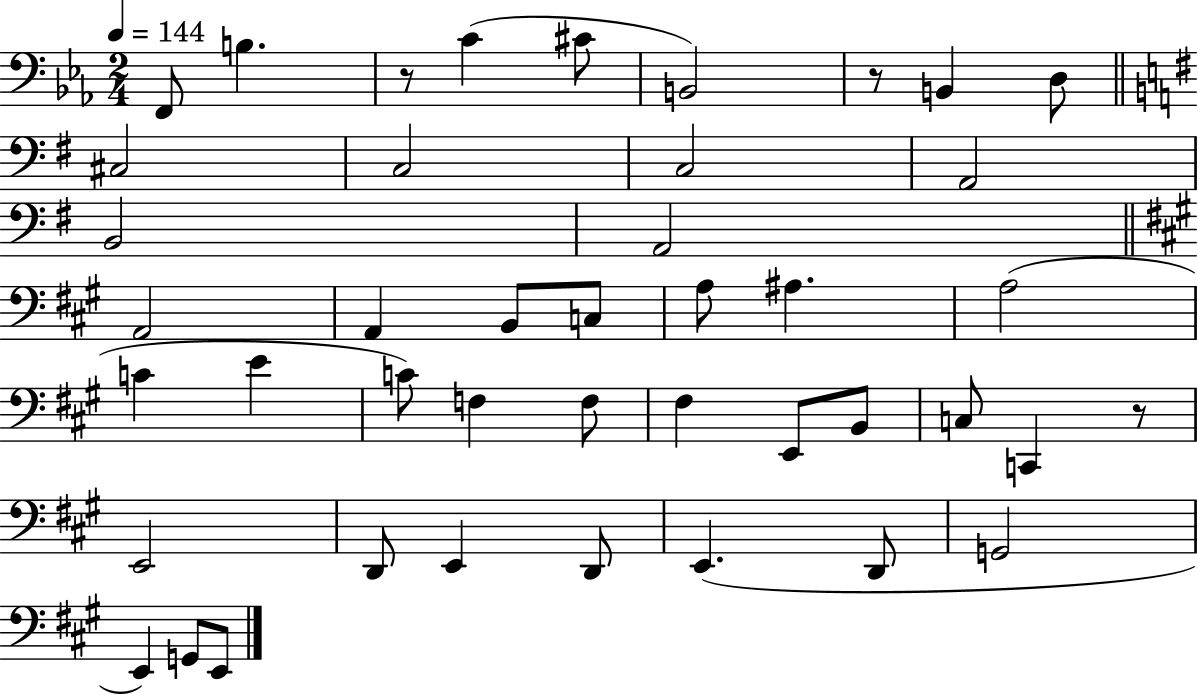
F2/e B3/q. R/e C4/q C#4/e B2/h R/e B2/q D3/e C#3/h C3/h C3/h A2/h B2/h A2/h A2/h A2/q B2/e C3/e A3/e A#3/q. A3/h C4/q E4/q C4/e F3/q F3/e F#3/q E2/e B2/e C3/e C2/q R/e E2/h D2/e E2/q D2/e E2/q. D2/e G2/h E2/q G2/e E2/e